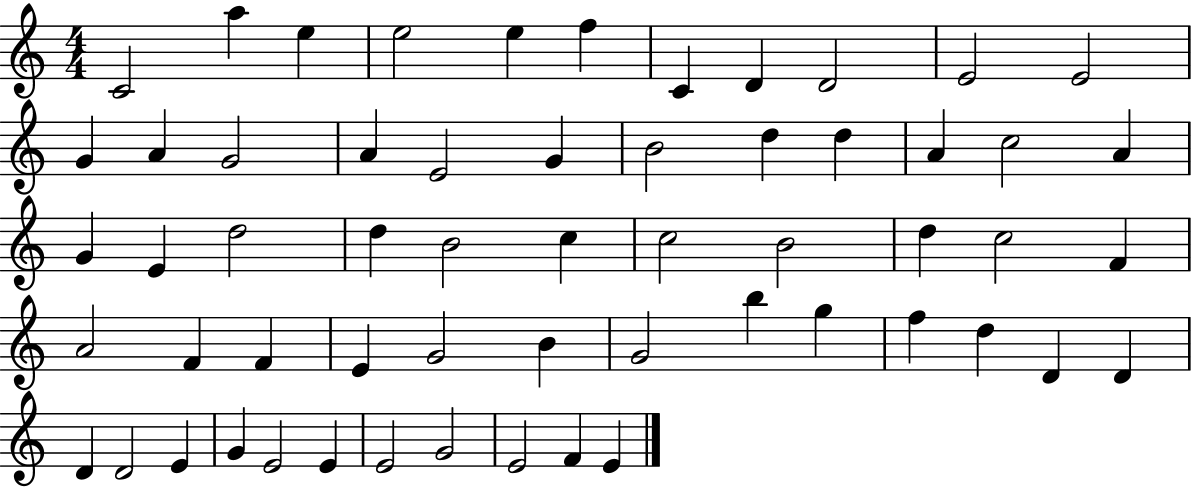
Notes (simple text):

C4/h A5/q E5/q E5/h E5/q F5/q C4/q D4/q D4/h E4/h E4/h G4/q A4/q G4/h A4/q E4/h G4/q B4/h D5/q D5/q A4/q C5/h A4/q G4/q E4/q D5/h D5/q B4/h C5/q C5/h B4/h D5/q C5/h F4/q A4/h F4/q F4/q E4/q G4/h B4/q G4/h B5/q G5/q F5/q D5/q D4/q D4/q D4/q D4/h E4/q G4/q E4/h E4/q E4/h G4/h E4/h F4/q E4/q